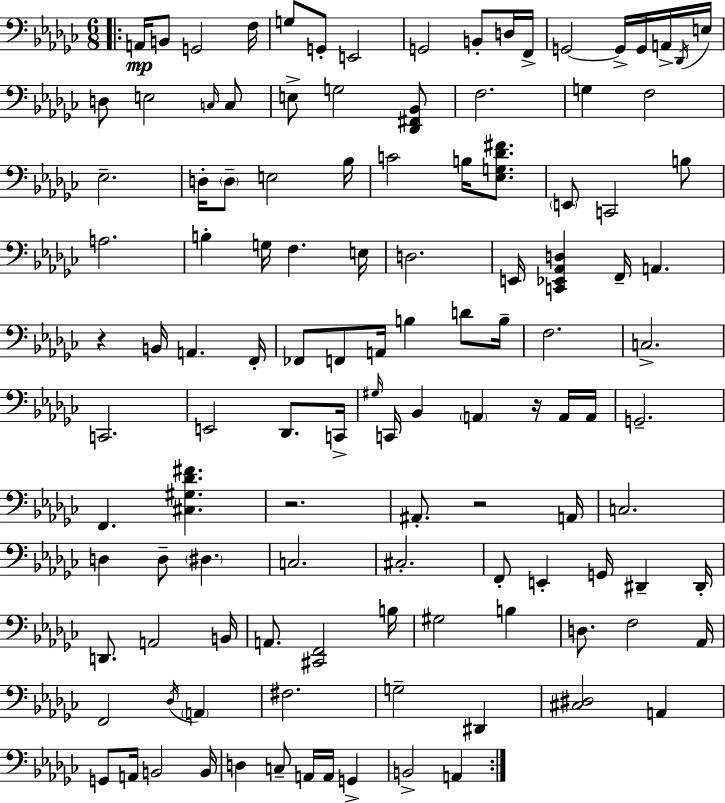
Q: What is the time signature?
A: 6/8